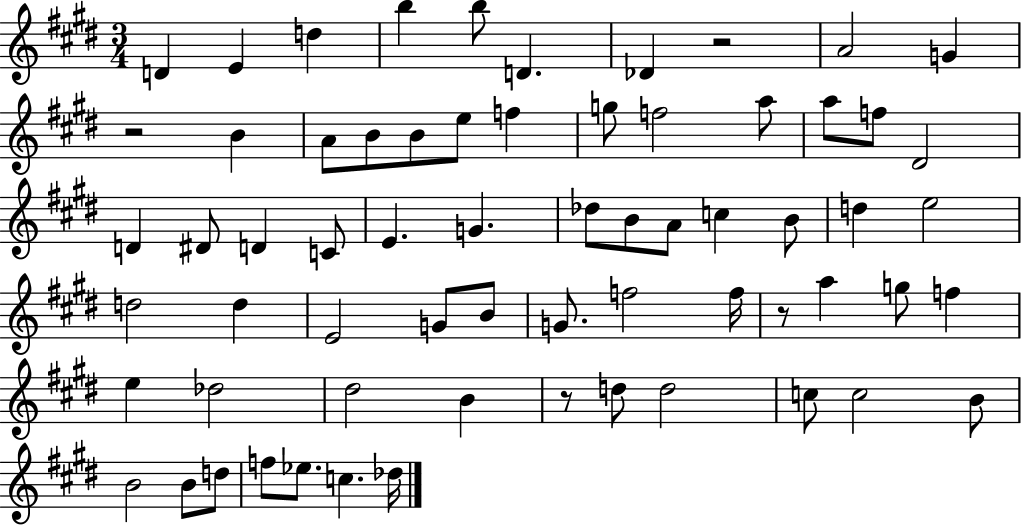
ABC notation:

X:1
T:
M:3/4
L:1/8
K:E
=D2 E2 =d2 | b2 b =D3 | _D2 z4 | A4 =G2 |
z4 B2 | A B B e =f2 | =g =f4 a | a =f D4 |
=D2 ^D =D2 =C | E3 =G3 | _d B A =c2 B | =d2 e4 |
=d4 =d2 | E4 =G B | =G3/2 =f4 =f/2 | z a2 =g =f2 |
e2 _d4 | d4 B2 | z =d =d4 | =c =c4 B |
B4 B =d | =f _e3/2 =c3 _d/2 |]